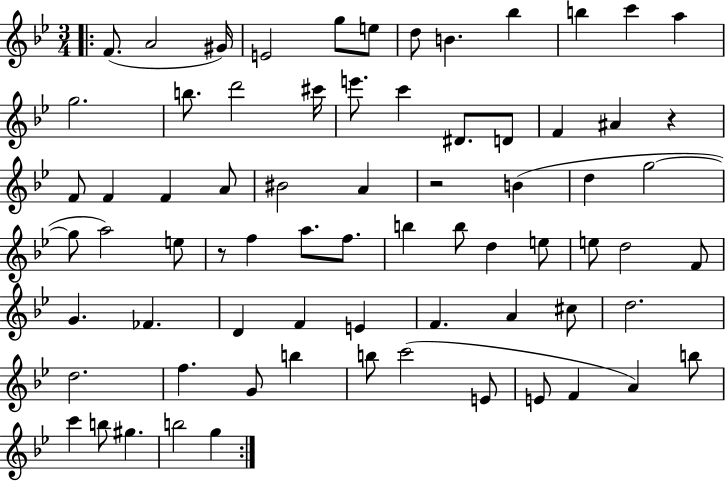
F4/e. A4/h G#4/s E4/h G5/e E5/e D5/e B4/q. Bb5/q B5/q C6/q A5/q G5/h. B5/e. D6/h C#6/s E6/e. C6/q D#4/e. D4/e F4/q A#4/q R/q F4/e F4/q F4/q A4/e B#4/h A4/q R/h B4/q D5/q G5/h G5/e A5/h E5/e R/e F5/q A5/e. F5/e. B5/q B5/e D5/q E5/e E5/e D5/h F4/e G4/q. Fb4/q. D4/q F4/q E4/q F4/q. A4/q C#5/e D5/h. D5/h. F5/q. G4/e B5/q B5/e C6/h E4/e E4/e F4/q A4/q B5/e C6/q B5/e G#5/q. B5/h G5/q